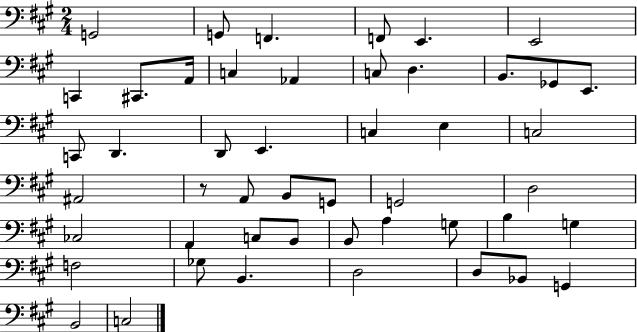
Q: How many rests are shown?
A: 1